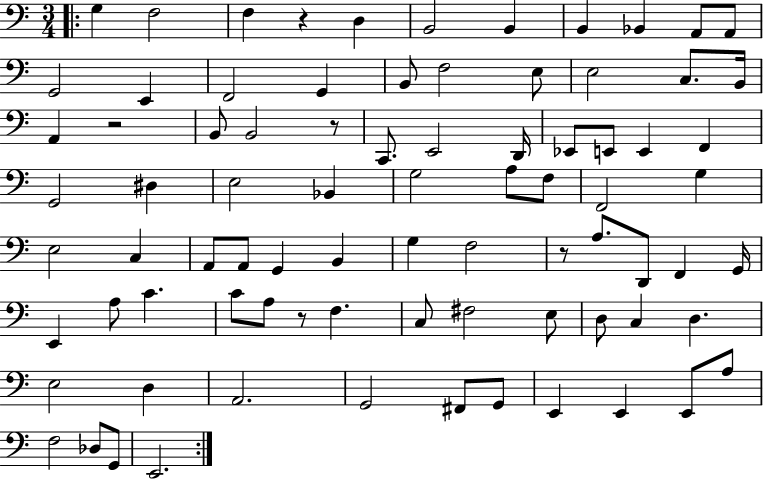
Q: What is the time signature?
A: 3/4